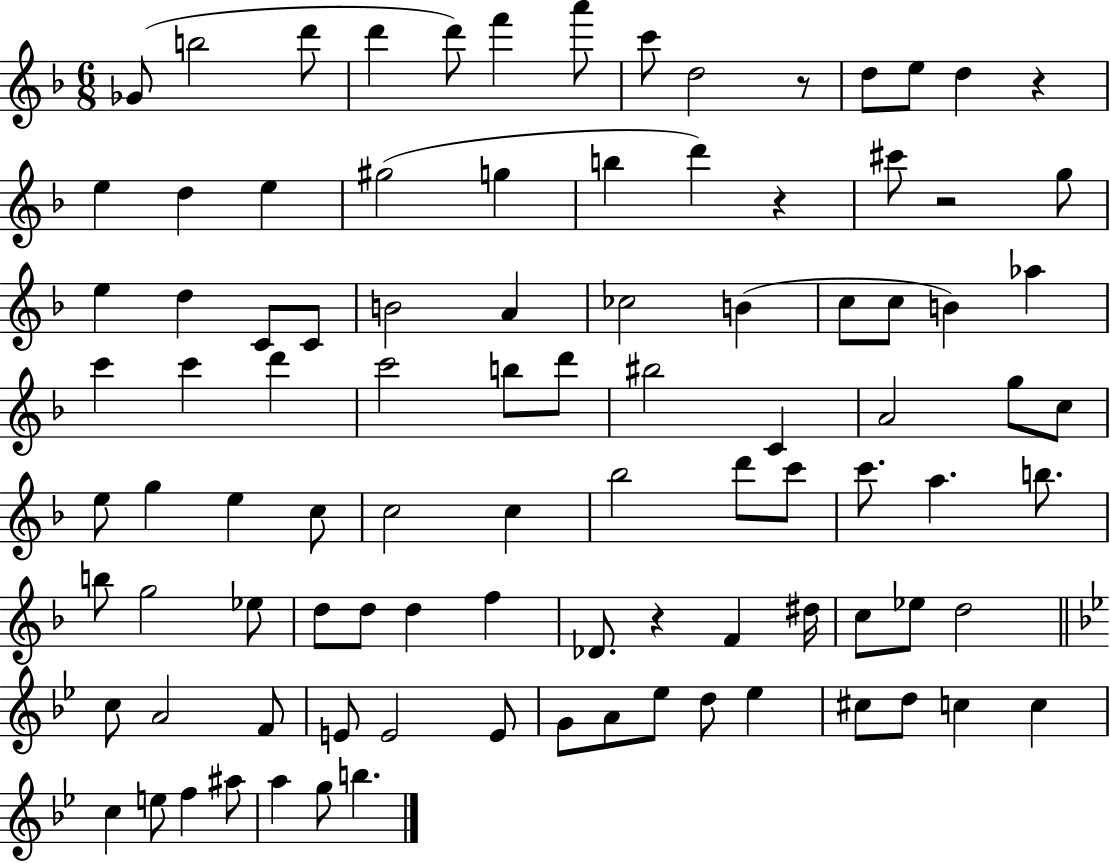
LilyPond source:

{
  \clef treble
  \numericTimeSignature
  \time 6/8
  \key f \major
  ges'8( b''2 d'''8 | d'''4 d'''8) f'''4 a'''8 | c'''8 d''2 r8 | d''8 e''8 d''4 r4 | \break e''4 d''4 e''4 | gis''2( g''4 | b''4 d'''4) r4 | cis'''8 r2 g''8 | \break e''4 d''4 c'8 c'8 | b'2 a'4 | ces''2 b'4( | c''8 c''8 b'4) aes''4 | \break c'''4 c'''4 d'''4 | c'''2 b''8 d'''8 | bis''2 c'4 | a'2 g''8 c''8 | \break e''8 g''4 e''4 c''8 | c''2 c''4 | bes''2 d'''8 c'''8 | c'''8. a''4. b''8. | \break b''8 g''2 ees''8 | d''8 d''8 d''4 f''4 | des'8. r4 f'4 dis''16 | c''8 ees''8 d''2 | \break \bar "||" \break \key g \minor c''8 a'2 f'8 | e'8 e'2 e'8 | g'8 a'8 ees''8 d''8 ees''4 | cis''8 d''8 c''4 c''4 | \break c''4 e''8 f''4 ais''8 | a''4 g''8 b''4. | \bar "|."
}